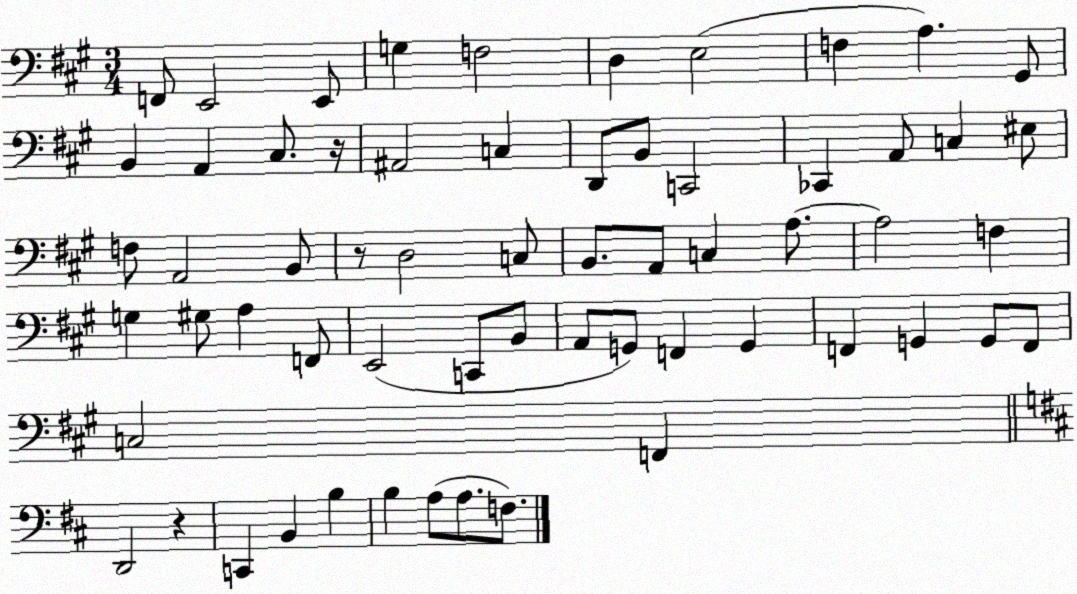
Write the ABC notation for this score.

X:1
T:
M:3/4
L:1/8
K:A clef=bass
=F,, E,,4 E,, | =G,2 =F,4 | D,2 (E,4 | =F,2 A,3) G,, |
B,,2 A,,2 C,3/2 z/2 | ^A,,4 =C,2 | D,, B,, =C,,4 | _C,,2 A,, =C,2 ^E, |
=F, A,,4 B,, | z D,4 =C, | B,,3/2 A,, =C,2 A,3/2- | A,4 =F,2 |
=G,2 ^G, A,2 =F,, | (E,,4 =C,, B,, | A,, =G,,) =F,,2 =G,,2 | =F,,2 =G,,2 =G,, =F,, |
=C,4 =F,,2 ||
K:D clef=bass
D,,4 z2 | =C,,2 B,,2 B,2 | B,2 (A, A,3/2 =F,3/2) |]